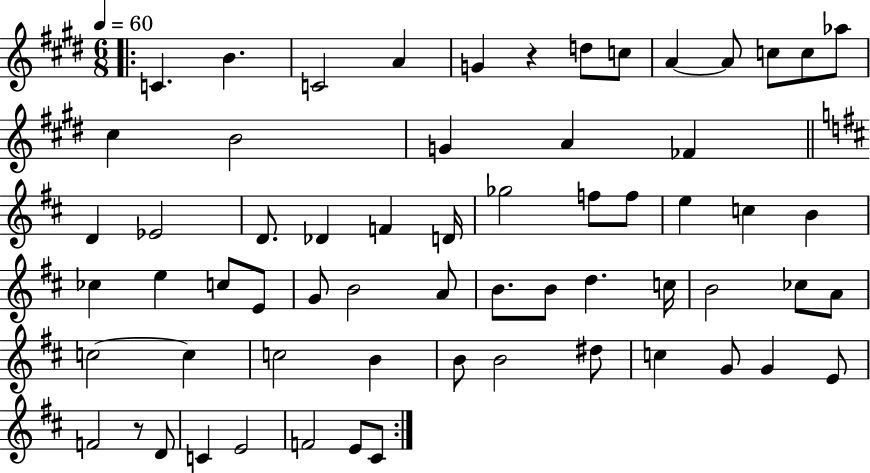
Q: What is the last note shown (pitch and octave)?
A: C#4